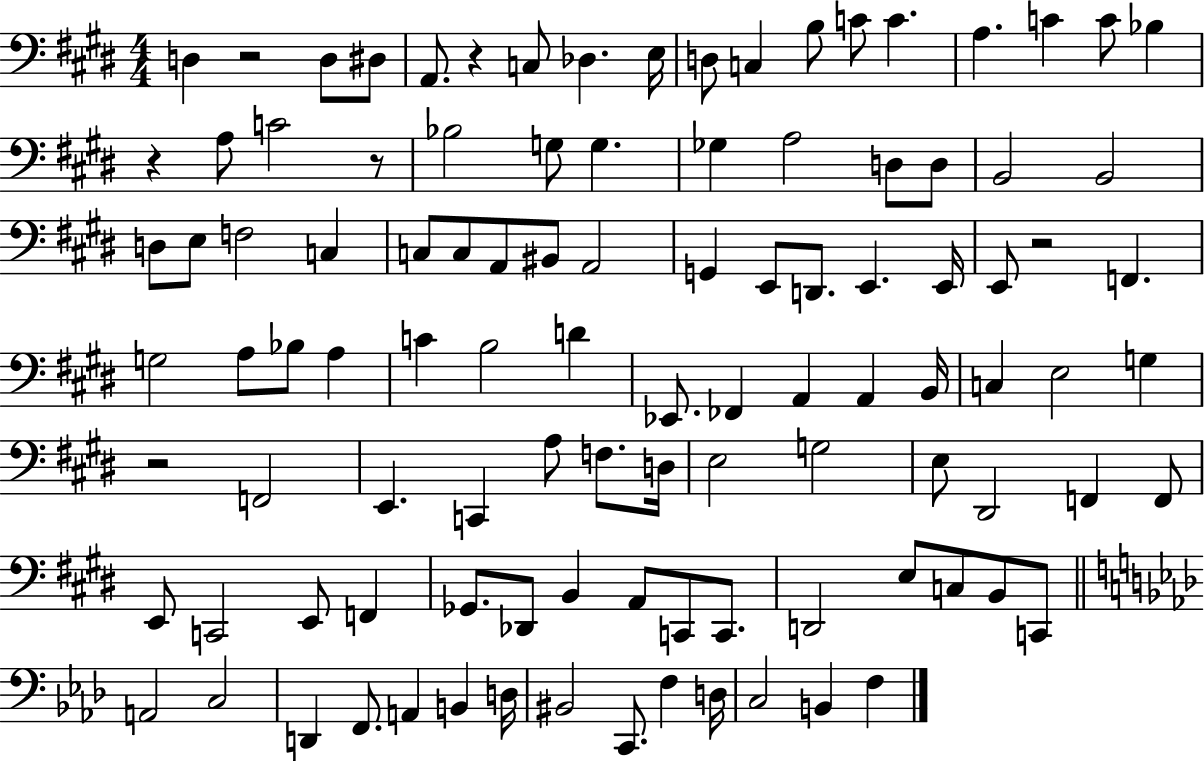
D3/q R/h D3/e D#3/e A2/e. R/q C3/e Db3/q. E3/s D3/e C3/q B3/e C4/e C4/q. A3/q. C4/q C4/e Bb3/q R/q A3/e C4/h R/e Bb3/h G3/e G3/q. Gb3/q A3/h D3/e D3/e B2/h B2/h D3/e E3/e F3/h C3/q C3/e C3/e A2/e B#2/e A2/h G2/q E2/e D2/e. E2/q. E2/s E2/e R/h F2/q. G3/h A3/e Bb3/e A3/q C4/q B3/h D4/q Eb2/e. Fb2/q A2/q A2/q B2/s C3/q E3/h G3/q R/h F2/h E2/q. C2/q A3/e F3/e. D3/s E3/h G3/h E3/e D#2/h F2/q F2/e E2/e C2/h E2/e F2/q Gb2/e. Db2/e B2/q A2/e C2/e C2/e. D2/h E3/e C3/e B2/e C2/e A2/h C3/h D2/q F2/e. A2/q B2/q D3/s B#2/h C2/e. F3/q D3/s C3/h B2/q F3/q